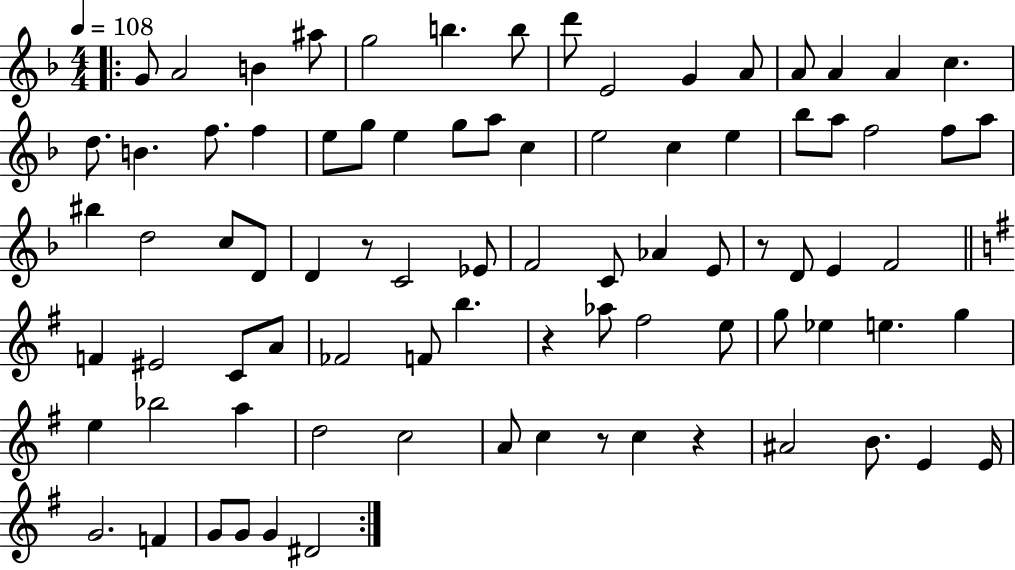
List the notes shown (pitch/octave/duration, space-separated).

G4/e A4/h B4/q A#5/e G5/h B5/q. B5/e D6/e E4/h G4/q A4/e A4/e A4/q A4/q C5/q. D5/e. B4/q. F5/e. F5/q E5/e G5/e E5/q G5/e A5/e C5/q E5/h C5/q E5/q Bb5/e A5/e F5/h F5/e A5/e B#5/q D5/h C5/e D4/e D4/q R/e C4/h Eb4/e F4/h C4/e Ab4/q E4/e R/e D4/e E4/q F4/h F4/q E#4/h C4/e A4/e Fb4/h F4/e B5/q. R/q Ab5/e F#5/h E5/e G5/e Eb5/q E5/q. G5/q E5/q Bb5/h A5/q D5/h C5/h A4/e C5/q R/e C5/q R/q A#4/h B4/e. E4/q E4/s G4/h. F4/q G4/e G4/e G4/q D#4/h